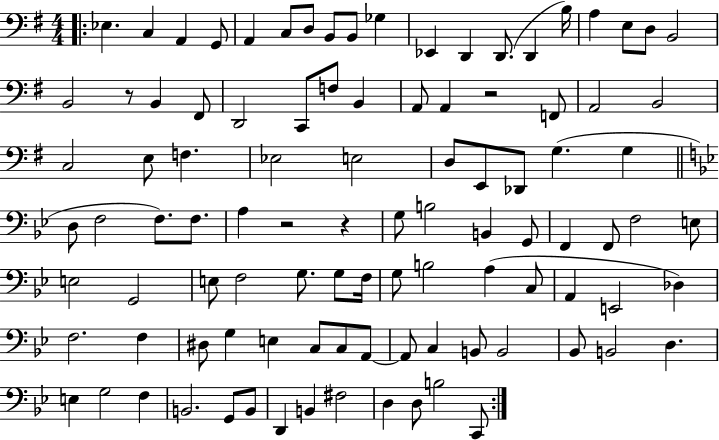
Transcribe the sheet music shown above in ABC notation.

X:1
T:
M:4/4
L:1/8
K:G clef=bass
|: _E,3 C,2 A,,2 G,, | A,,2 C, D, B,, B,, _G,2 | _E,,2 D,,2 (D,,3/2 D,,2 B,/2) | A,2 E, D, B,,4 |
B,,4 z B,,2 F,, | D,,4 C,, =F, B,,2 | A,, A,,2 z4 =F,, | A,,4 B,,4 |
C,4 E, =F,3 | _E,4 =E,4 | D, E,, _D,, (G,3 G,2 ||
K:Gm clef=bass
D, F,4 F,3/2) F,3/2 | A,2 z4 z2 | G, =B,4 =B,,2 G,, | F,,2 F,, F,4 =E, |
=E,4 G,,4 | =E, F,4 G,3/2 G, F,/2 | G, =B,4 (A,2 C, | A,,2 =E,,4 _D,2) |
F,6 F,2 | ^D, G,2 =E,2 C, C, A,,- | A,, C,2 =B,, =B,,4 | B,, =B,,4 D,3 |
=E,2 G,4 F,2 | =B,,6 G,, =B,, | D,,2 =B,,2 ^F,4 | D,2 D, =B,4 C,, :|